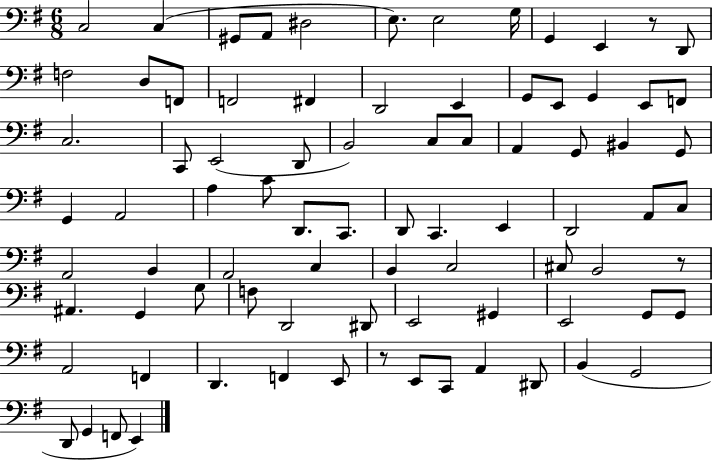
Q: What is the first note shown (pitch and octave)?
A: C3